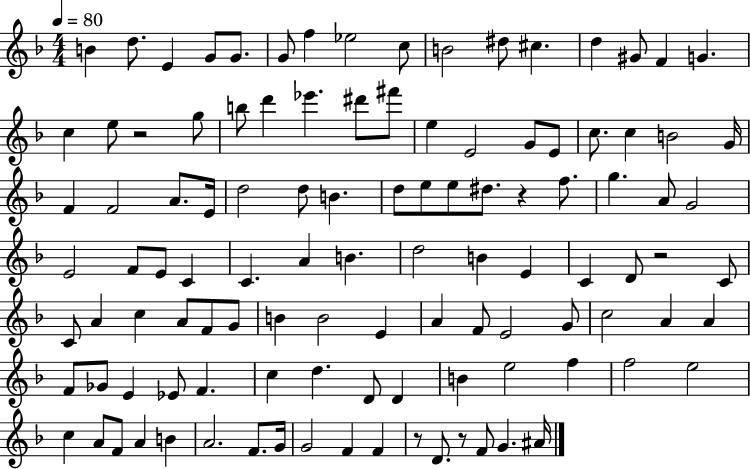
{
  \clef treble
  \numericTimeSignature
  \time 4/4
  \key f \major
  \tempo 4 = 80
  b'4 d''8. e'4 g'8 g'8. | g'8 f''4 ees''2 c''8 | b'2 dis''8 cis''4. | d''4 gis'8 f'4 g'4. | \break c''4 e''8 r2 g''8 | b''8 d'''4 ees'''4. dis'''8 fis'''8 | e''4 e'2 g'8 e'8 | c''8. c''4 b'2 g'16 | \break f'4 f'2 a'8. e'16 | d''2 d''8 b'4. | d''8 e''8 e''8 dis''8. r4 f''8. | g''4. a'8 g'2 | \break e'2 f'8 e'8 c'4 | c'4. a'4 b'4. | d''2 b'4 e'4 | c'4 d'8 r2 c'8 | \break c'8 a'4 c''4 a'8 f'8 g'8 | b'4 b'2 e'4 | a'4 f'8 e'2 g'8 | c''2 a'4 a'4 | \break f'8 ges'8 e'4 ees'8 f'4. | c''4 d''4. d'8 d'4 | b'4 e''2 f''4 | f''2 e''2 | \break c''4 a'8 f'8 a'4 b'4 | a'2. f'8. g'16 | g'2 f'4 f'4 | r8 d'8. r8 f'8 g'4. ais'16 | \break \bar "|."
}